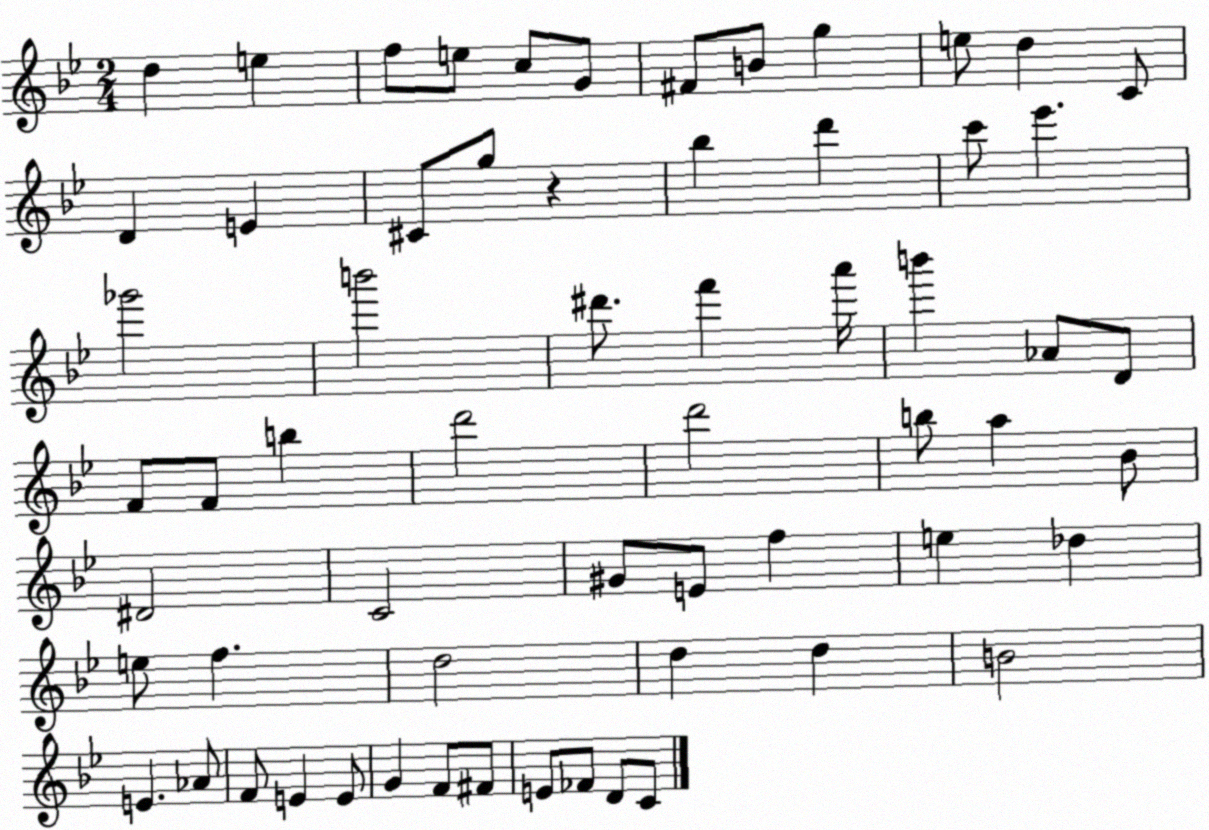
X:1
T:
M:2/4
L:1/8
K:Bb
d2 =e2 | f =e c G | ^F =B g2 | =e d2 C |
D2 =E2 | ^C g z2 | b2 d'2 | c' e'3 |
_g'4 | =b'4 | ^d'3/2 f'2 a'/2 | =b'2 _A D |
F F =b2 | d'4 | d'4 | =b a2 _B |
^D4 | C4 | ^G =E f2 | =e2 _d2 |
=e f3 | d4 | d2 d2 | =B4 |
=E3 _A | F =E2 =E | G2 F ^F | =E _F D C |]